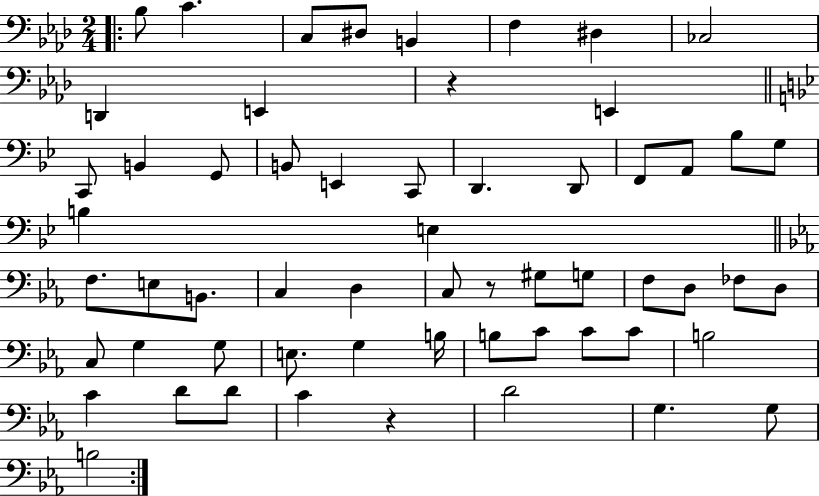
Bb3/e C4/q. C3/e D#3/e B2/q F3/q D#3/q Cb3/h D2/q E2/q R/q E2/q C2/e B2/q G2/e B2/e E2/q C2/e D2/q. D2/e F2/e A2/e Bb3/e G3/e B3/q E3/q F3/e. E3/e B2/e. C3/q D3/q C3/e R/e G#3/e G3/e F3/e D3/e Fb3/e D3/e C3/e G3/q G3/e E3/e. G3/q B3/s B3/e C4/e C4/e C4/e B3/h C4/q D4/e D4/e C4/q R/q D4/h G3/q. G3/e B3/h